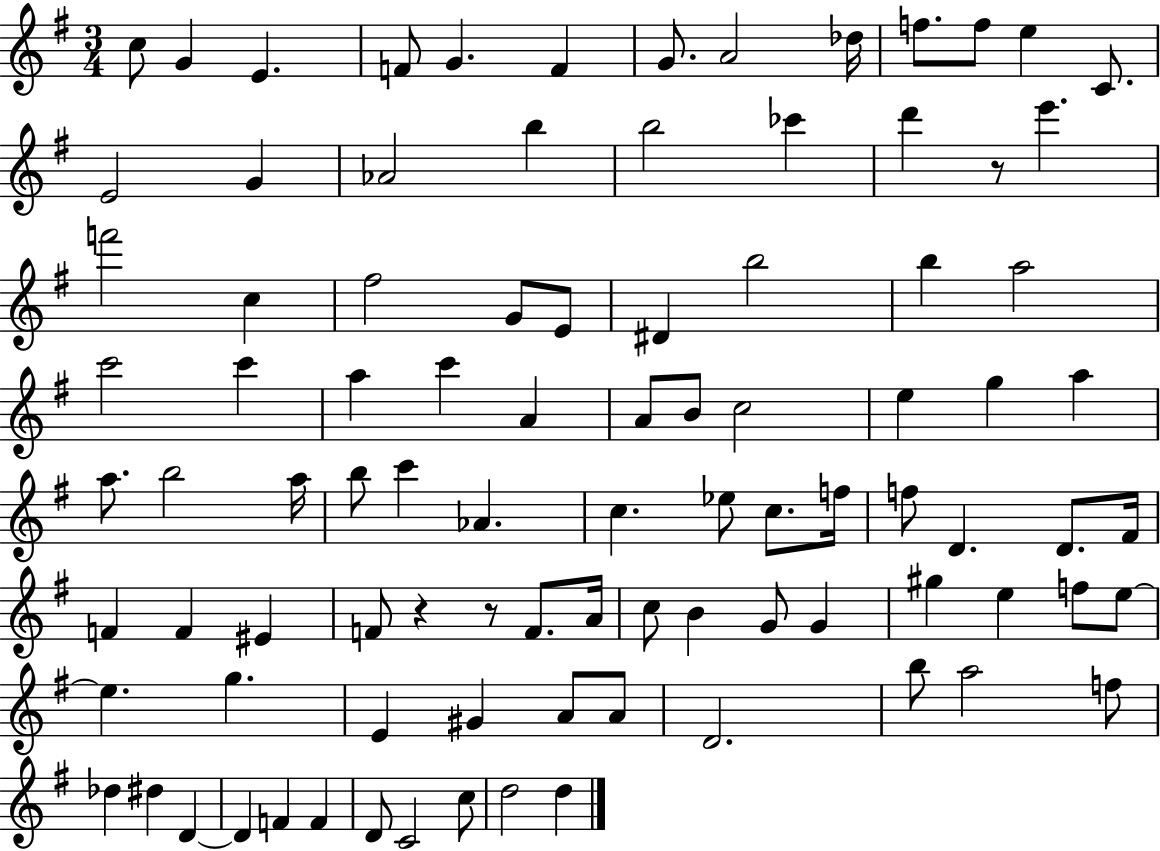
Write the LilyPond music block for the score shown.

{
  \clef treble
  \numericTimeSignature
  \time 3/4
  \key g \major
  c''8 g'4 e'4. | f'8 g'4. f'4 | g'8. a'2 des''16 | f''8. f''8 e''4 c'8. | \break e'2 g'4 | aes'2 b''4 | b''2 ces'''4 | d'''4 r8 e'''4. | \break f'''2 c''4 | fis''2 g'8 e'8 | dis'4 b''2 | b''4 a''2 | \break c'''2 c'''4 | a''4 c'''4 a'4 | a'8 b'8 c''2 | e''4 g''4 a''4 | \break a''8. b''2 a''16 | b''8 c'''4 aes'4. | c''4. ees''8 c''8. f''16 | f''8 d'4. d'8. fis'16 | \break f'4 f'4 eis'4 | f'8 r4 r8 f'8. a'16 | c''8 b'4 g'8 g'4 | gis''4 e''4 f''8 e''8~ | \break e''4. g''4. | e'4 gis'4 a'8 a'8 | d'2. | b''8 a''2 f''8 | \break des''4 dis''4 d'4~ | d'4 f'4 f'4 | d'8 c'2 c''8 | d''2 d''4 | \break \bar "|."
}